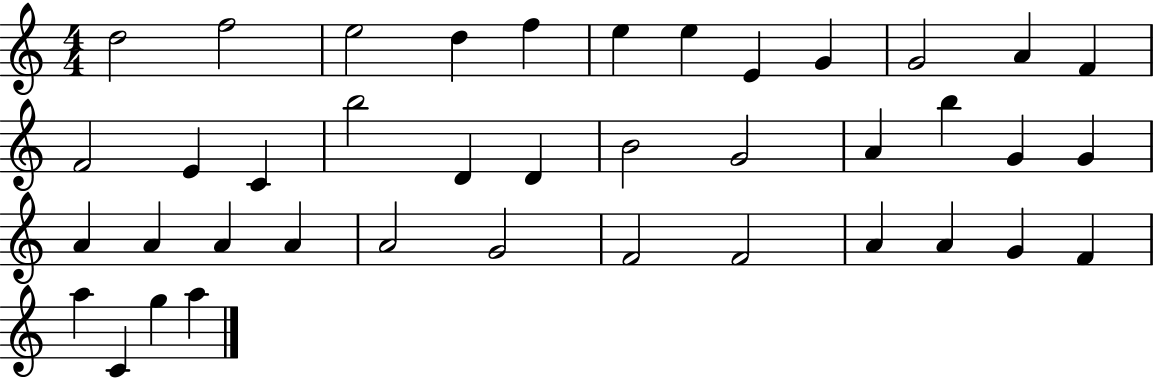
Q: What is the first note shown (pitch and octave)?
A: D5